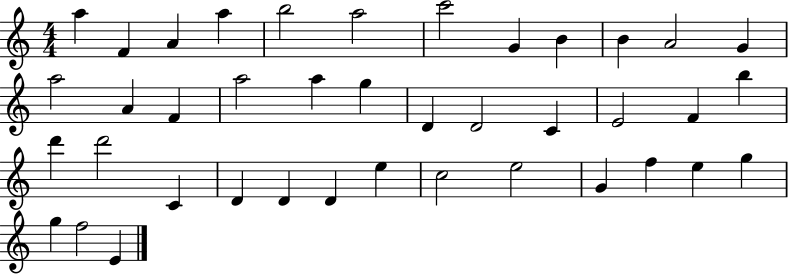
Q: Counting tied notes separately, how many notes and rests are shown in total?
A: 40